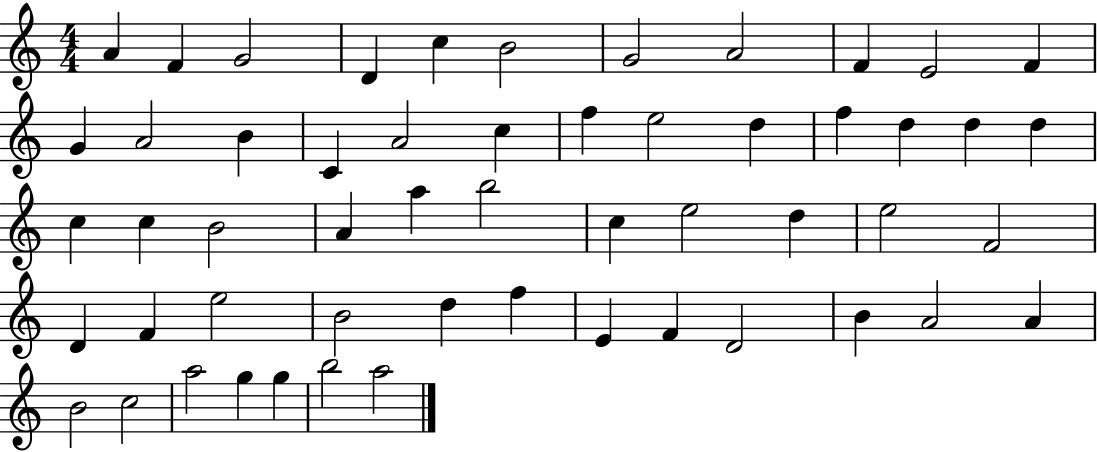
A4/q F4/q G4/h D4/q C5/q B4/h G4/h A4/h F4/q E4/h F4/q G4/q A4/h B4/q C4/q A4/h C5/q F5/q E5/h D5/q F5/q D5/q D5/q D5/q C5/q C5/q B4/h A4/q A5/q B5/h C5/q E5/h D5/q E5/h F4/h D4/q F4/q E5/h B4/h D5/q F5/q E4/q F4/q D4/h B4/q A4/h A4/q B4/h C5/h A5/h G5/q G5/q B5/h A5/h